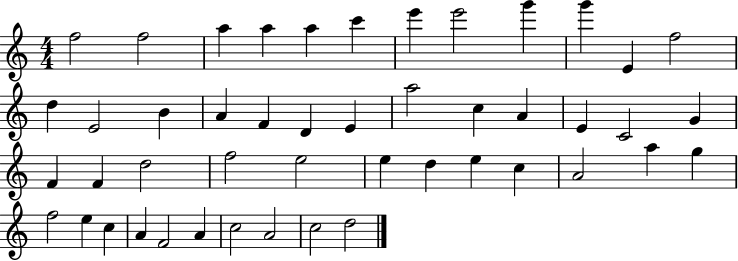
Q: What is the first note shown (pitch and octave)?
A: F5